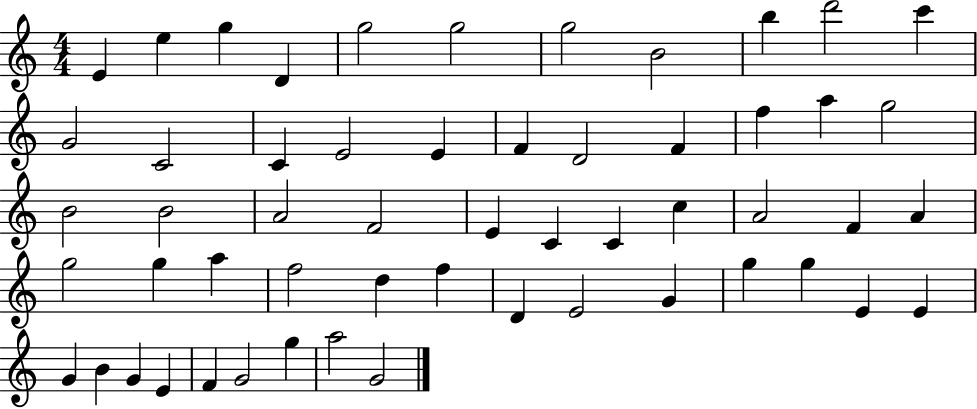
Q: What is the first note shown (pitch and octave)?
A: E4